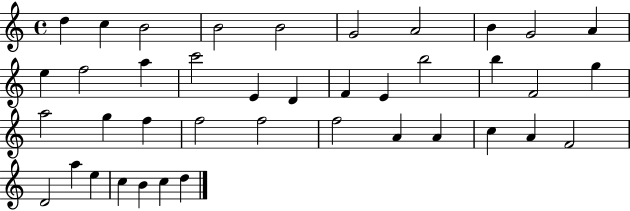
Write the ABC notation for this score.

X:1
T:
M:C
L:1/8
K:C
d2 c2 B4 | B4 B4 | G4 A4 | B2 G4 A2 |
e2 f4 a2 | c'4 E2 D2 | F2 E2 b4 | b2 F4 g2 |
a4 g2 f2 | f4 f4 | f4 A2 A2 | c2 A2 F4 |
D4 a2 e2 | c2 B2 c2 d2 |]